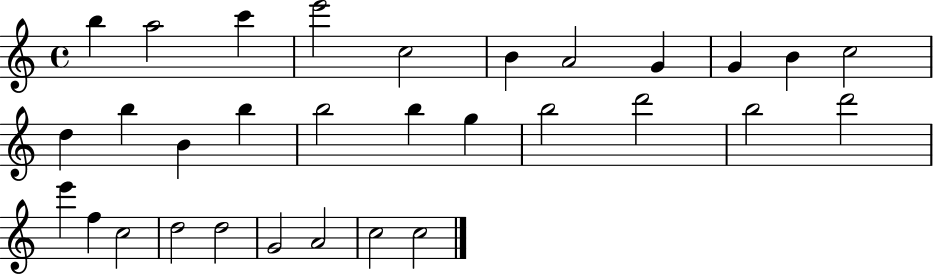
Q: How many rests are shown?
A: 0